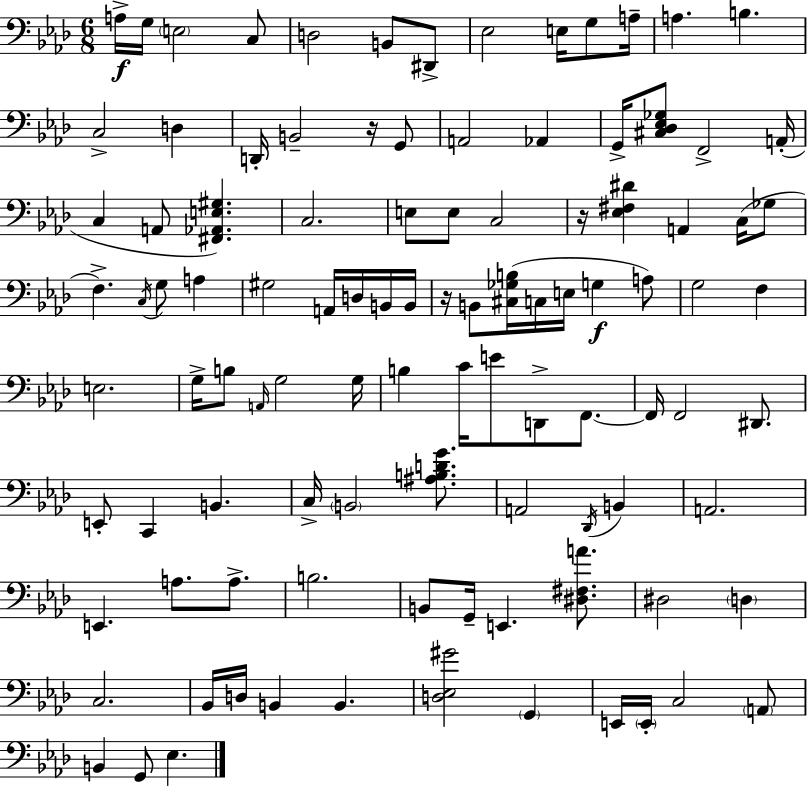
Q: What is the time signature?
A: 6/8